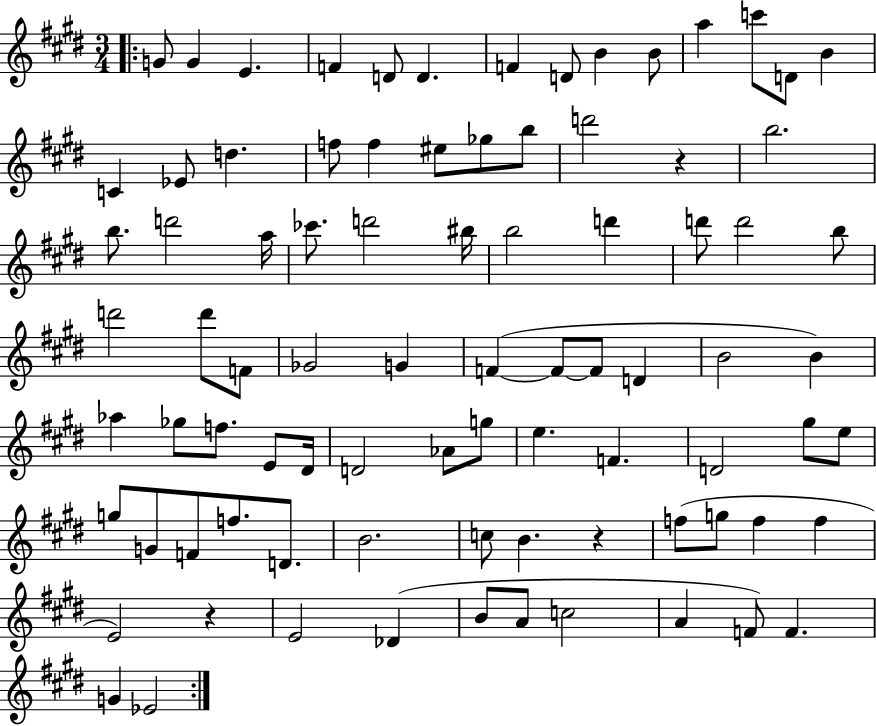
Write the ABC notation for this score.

X:1
T:
M:3/4
L:1/8
K:E
|: =G =G2 E3 | =F2 =D =D3 | =F2 =D B2 B | a2 =c' =D B2 |
=C2 _E =d3 | =f =f2 ^e _g b | =d'4 z2 | b6 |
b3/2 =d'4 a/2 | _c'3/2 =d'4 ^b/2 | b4 =d'2 | =d' =d'4 b |
=d'4 =d' =F | _G4 =G2 | (=F2- =F- =F =D2 | B4 B2) |
_a2 _g =f3/2 E D/2 | =D4 _A =g | e3 =F3 | =D4 g e |
=g =G =F =f3/2 =D3/2 | B6 | =c B3 z2 | (=f =g =f2 =f2 |
E4) z2 | E4 (_D2 | B A =c4 | A2 =F) =F3 |
=G2 _E4 :|